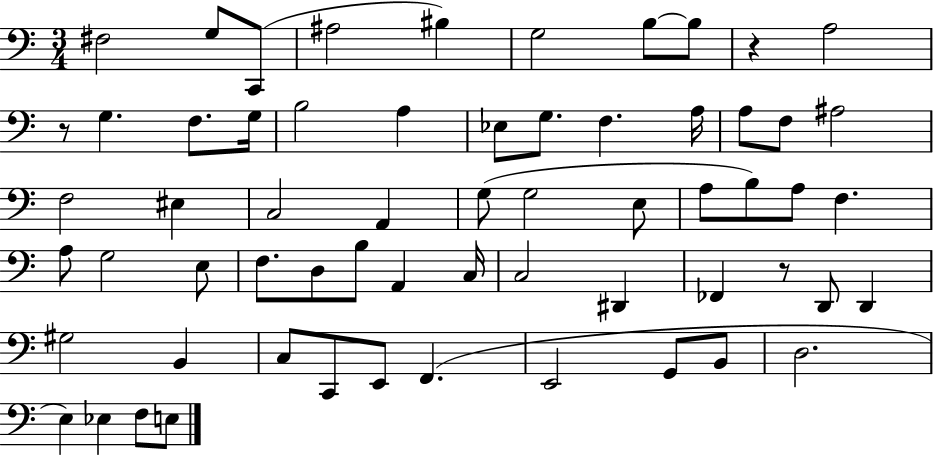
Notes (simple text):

F#3/h G3/e C2/e A#3/h B#3/q G3/h B3/e B3/e R/q A3/h R/e G3/q. F3/e. G3/s B3/h A3/q Eb3/e G3/e. F3/q. A3/s A3/e F3/e A#3/h F3/h E#3/q C3/h A2/q G3/e G3/h E3/e A3/e B3/e A3/e F3/q. A3/e G3/h E3/e F3/e. D3/e B3/e A2/q C3/s C3/h D#2/q Fb2/q R/e D2/e D2/q G#3/h B2/q C3/e C2/e E2/e F2/q. E2/h G2/e B2/e D3/h. E3/q Eb3/q F3/e E3/e